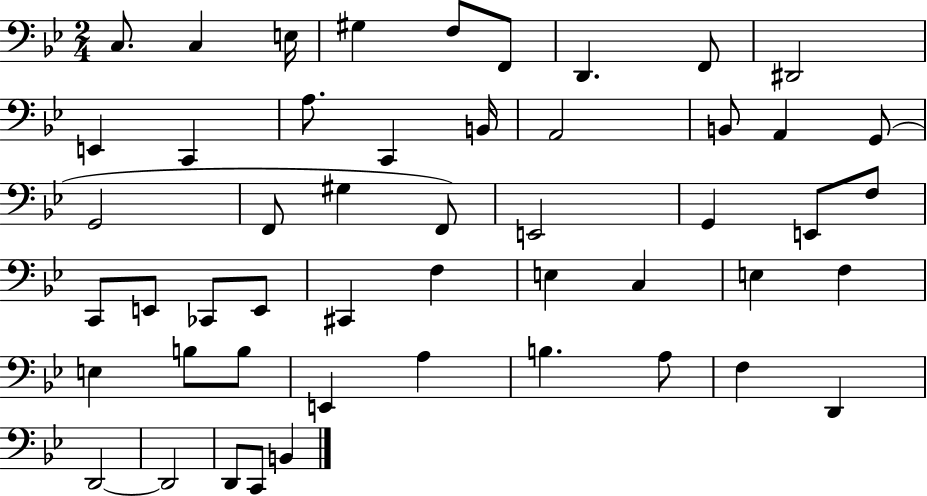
X:1
T:
M:2/4
L:1/8
K:Bb clef=bass
C,3/2 C,2 =E,/2 | ^G,2 F, F,, | D,,3 F,, | ^D,,4 |
=E,,2 C,,2 | A,3/2 C,,2 =B,,/2 | A,,4 | =B,, A,,2 (G,, |
G,,4 | F,, ^G,2 F,,) | =E,,4 | G,,2 =E,, F, |
C,, =E,, _C,, =E,, | ^C,,2 F,2 | =E,2 C,2 | =E,2 F,2 |
=E,2 =B, =B, | =E,,2 A,2 | =B,3 A, | F,2 D,,2 |
D,,4- | D,,4 | D,, C,, =B,,2 |]